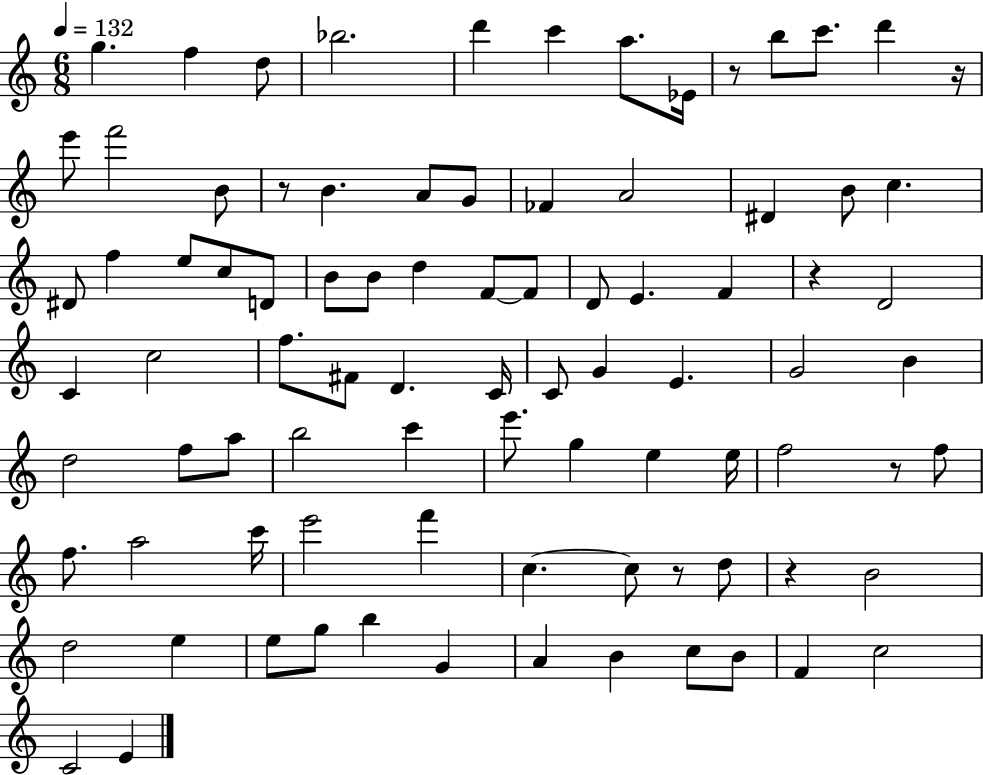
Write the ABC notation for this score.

X:1
T:
M:6/8
L:1/8
Q:1/4=132
K:C
g3 f2 d | _b6 | d'2 c'2 a3/2 _E/2 | z b c'3/2 d'2 z/2 |
e' f'4 B | z B3 A G | _F2 A4 | ^D2 B c3 |
^D f2 e c =D | B B d2 F- F | D E3 F2 | z2 D4 |
C2 c4 | f3/2 ^F D3 C/2 | C G2 E3 | G4 B2 |
d4 f a | b4 c'2 | e'3/2 g2 e2 e/2 | f4 z f |
f3/2 a4 c'/2 | e'4 f'2 | c3- c z d | z2 B4 |
d4 e2 | e g b2 G2 | A2 B2 c B | F2 c4 |
C4 E2 |]